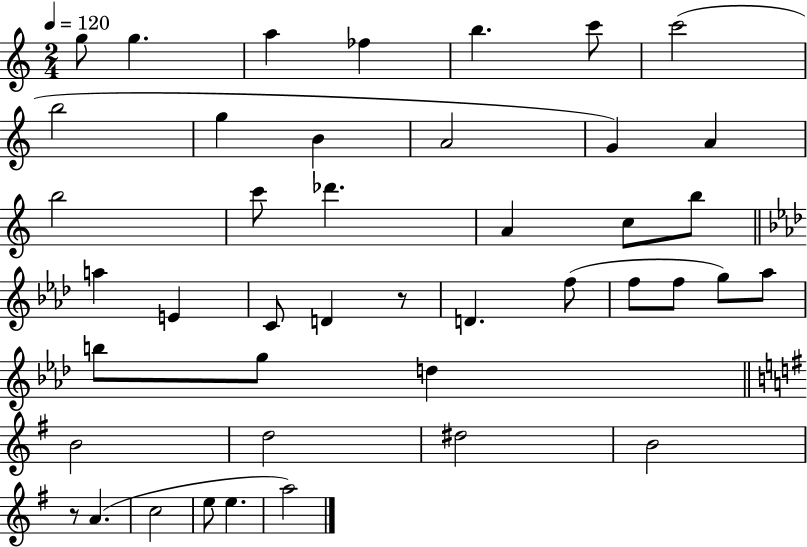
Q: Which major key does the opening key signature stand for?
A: C major